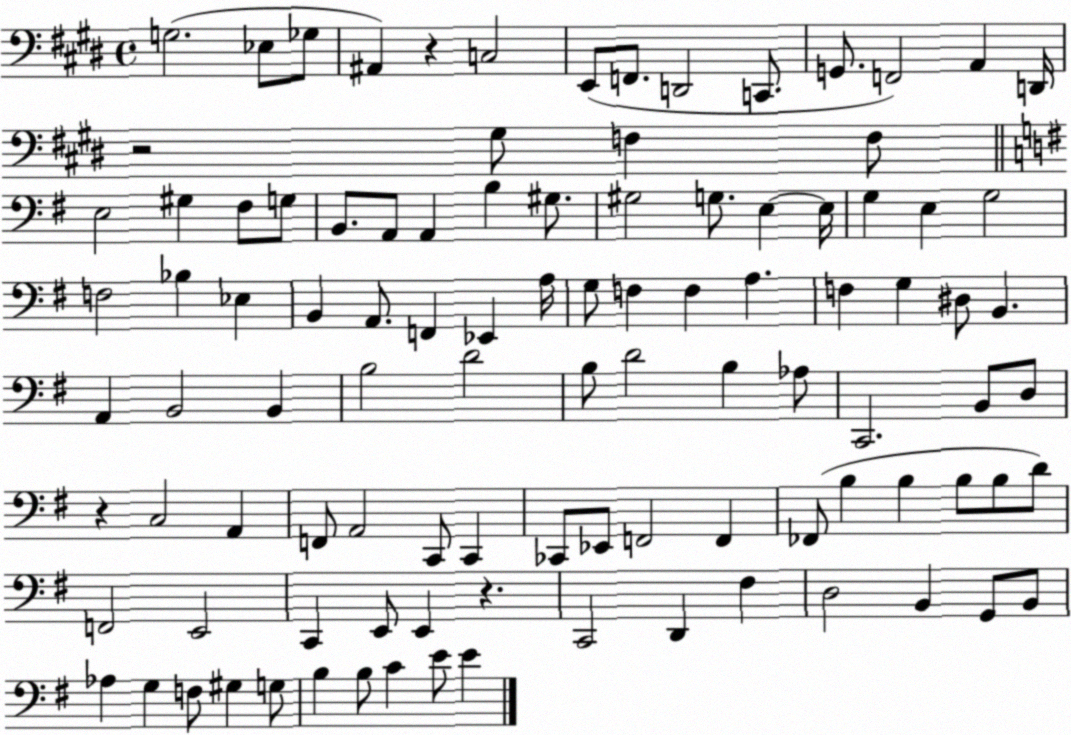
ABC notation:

X:1
T:
M:C
L:1/8
K:E clef=bass
(=G,6 _E, _G, | ^A,,2) z2 =C,4 | (E,, =F,,3/2 =D,,4 =C,,3/2 | =G,,3/2 =F,,4) A,,2 =D,,/2 |
z4 G, =F,2 =F, ||
K:G clef=bass
E,4 ^G,2 F, =G, | B,,3/2 A,, A,,2 B,2 ^G,3/2 | ^G,4 =G,3/2 E,2- E,/2 | G,2 E,2 G,4 |
=F,4 _B,2 _E,2 | B,,2 A,,3/2 =F,,2 _E,,2 A,/2 | G, =F,2 =F,2 A,3 | =F,2 G,2 ^D, B,,3 |
A,,2 B,,4 B,,2 | B,4 D4 | B, D4 B,2 _A, | C,,6 B,, D, |
z2 C,4 A,,2 | =F,, A,,4 C,, C,,2 | _C,, _E,, =F,,4 =F,,2 | (_F,, B,2 B,2 B, B, D) |
=F,,4 E,,4 | C,,2 E,, E,,2 z3 | C,,4 D,,2 F,2 | D,4 B,,2 G,, B,, |
_A,2 G,2 =F, ^G,2 =G, | B,2 B, C2 E E2 |]